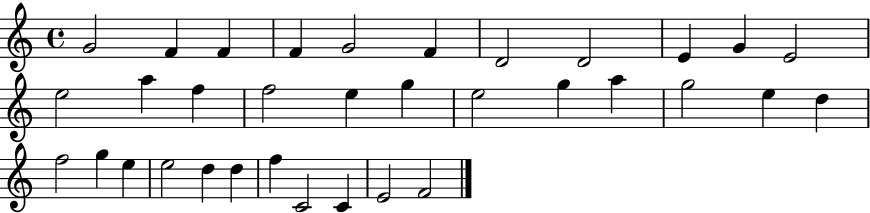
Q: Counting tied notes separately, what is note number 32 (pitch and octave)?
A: C4